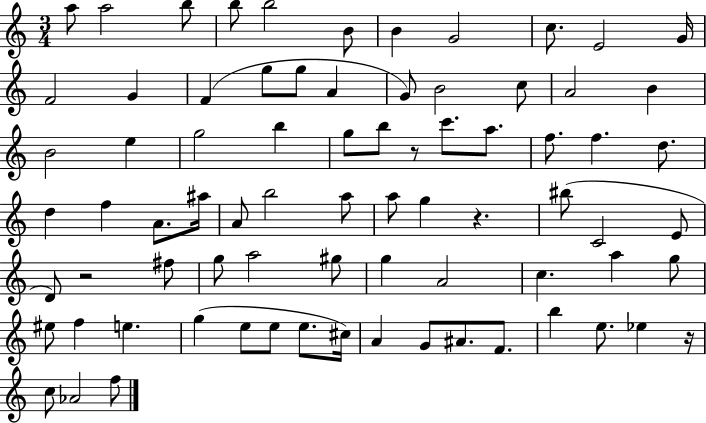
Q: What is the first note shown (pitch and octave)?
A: A5